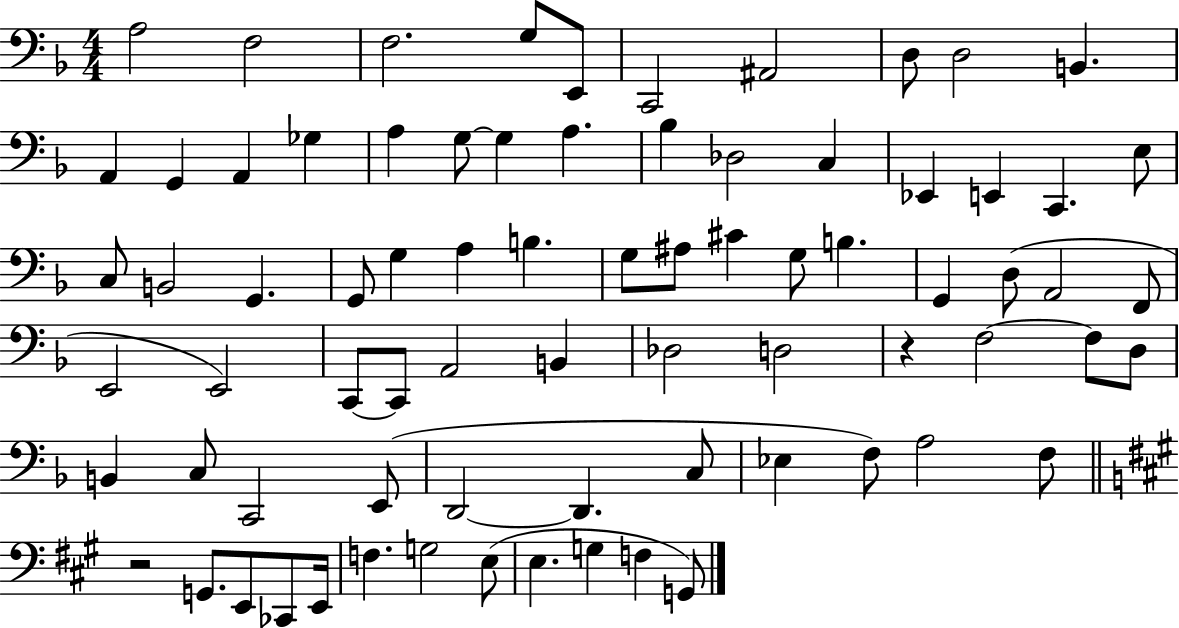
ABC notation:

X:1
T:
M:4/4
L:1/8
K:F clef=bass
A,4 F,4 | F,6 G, E,, | C,,4 ^A,,4 | D, D,4 =B,,3 |
A,,2 G,,2 A,,2 _G,2 | A,2 G,- G,2 A,3 | B,2 _D,4 C,2 | _E,,2 =E,,2 C,,3 =E, |
C, =B,,4 G,,3 | G,, G,2 A,2 =B,3 | G, ^A, ^C2 G, =B,3 | G,,2 (D, A,,4 F,, |
E,,4 E,,4) | C,,- C,, A,,4 =B,,2 | _D,4 =D,4 | z2 F,4- F, D, |
=B,,2 C, C,,4 (E,, | D,,4- D,,3 C, | _E,2 F,) A,4 F, ||
K:A clef=bass
z4 =G,,3/2 E,, _C,, E,,/2 | =F,3 =G,4 (E, | E,3 =G,2 =F,2 =G,,) |]